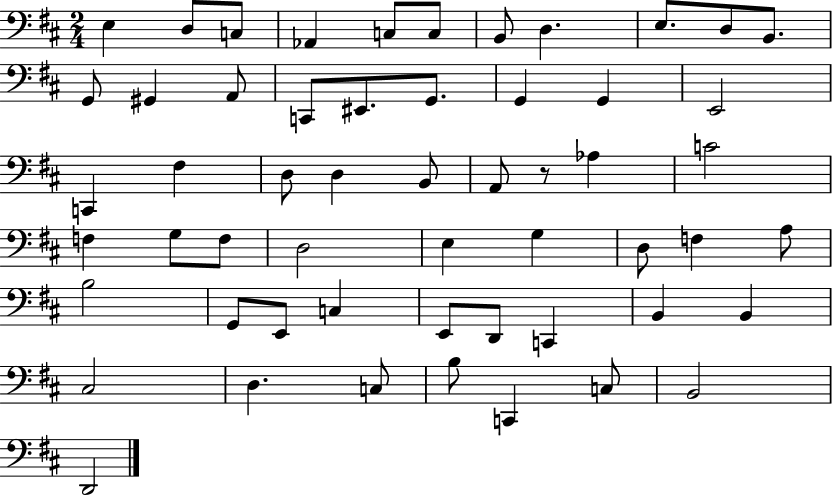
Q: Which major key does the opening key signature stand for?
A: D major